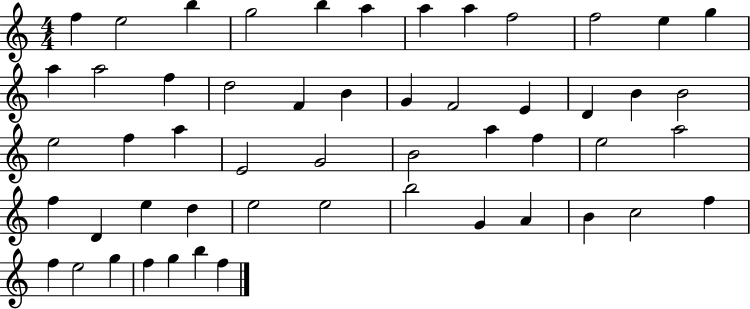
{
  \clef treble
  \numericTimeSignature
  \time 4/4
  \key c \major
  f''4 e''2 b''4 | g''2 b''4 a''4 | a''4 a''4 f''2 | f''2 e''4 g''4 | \break a''4 a''2 f''4 | d''2 f'4 b'4 | g'4 f'2 e'4 | d'4 b'4 b'2 | \break e''2 f''4 a''4 | e'2 g'2 | b'2 a''4 f''4 | e''2 a''2 | \break f''4 d'4 e''4 d''4 | e''2 e''2 | b''2 g'4 a'4 | b'4 c''2 f''4 | \break f''4 e''2 g''4 | f''4 g''4 b''4 f''4 | \bar "|."
}